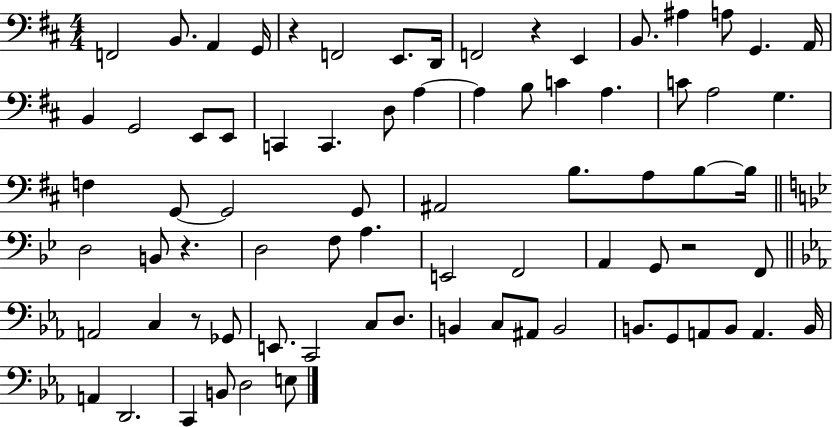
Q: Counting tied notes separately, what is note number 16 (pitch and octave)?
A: G2